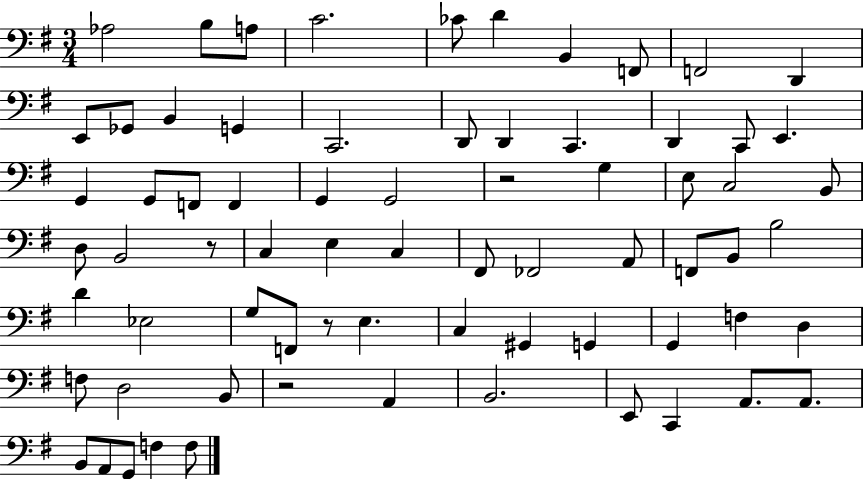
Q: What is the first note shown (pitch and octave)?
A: Ab3